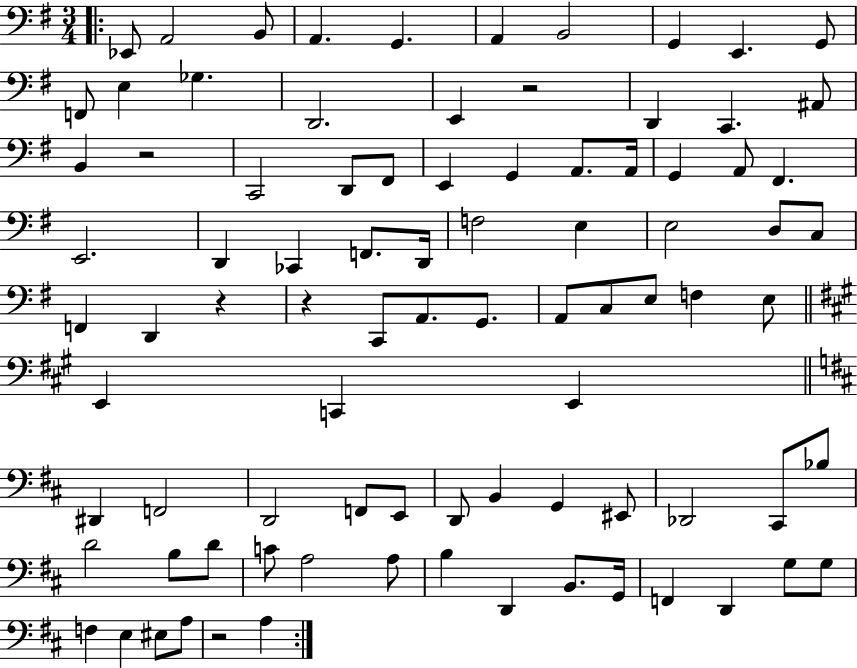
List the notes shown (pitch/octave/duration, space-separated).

Eb2/e A2/h B2/e A2/q. G2/q. A2/q B2/h G2/q E2/q. G2/e F2/e E3/q Gb3/q. D2/h. E2/q R/h D2/q C2/q. A#2/e B2/q R/h C2/h D2/e F#2/e E2/q G2/q A2/e. A2/s G2/q A2/e F#2/q. E2/h. D2/q Cb2/q F2/e. D2/s F3/h E3/q E3/h D3/e C3/e F2/q D2/q R/q R/q C2/e A2/e. G2/e. A2/e C3/e E3/e F3/q E3/e E2/q C2/q E2/q D#2/q F2/h D2/h F2/e E2/e D2/e B2/q G2/q E#2/e Db2/h C#2/e Bb3/e D4/h B3/e D4/e C4/e A3/h A3/e B3/q D2/q B2/e. G2/s F2/q D2/q G3/e G3/e F3/q E3/q E#3/e A3/e R/h A3/q